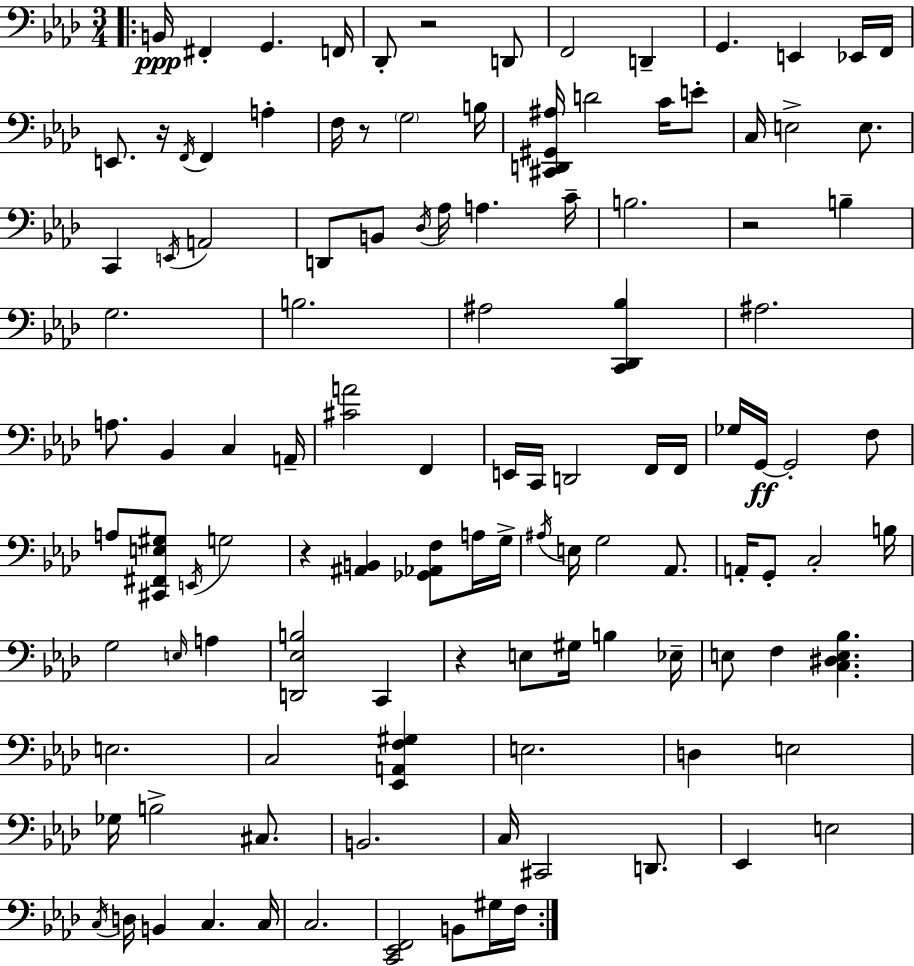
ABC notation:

X:1
T:
M:3/4
L:1/8
K:Fm clef=bass
|: !ppp!=B,,/2 .^F,,2 G,,3 =F,,/2 | .D,, z4 =D,, | F,,4 !tenuto!=D,,2 | G,,3 =E,,2 _E,,/2 F,,/2 |
=E,,3/2 z/2 {/F,,/2} F,,2 .=A,2 | F,/2 z G,4 =B,/2 | [^C,,=D,,^G,,^A,]/2 =D4 =C/2 .=E | C,/2 !accent!=E,4 =E,3/2 |
C,,2 {/=E,,/2} =A,,4 | =D,, =B,, {/_D,/2} A,/2 =A,3 !tenuto!C/2 | =B,6 | z4 !tenuto!=B,2 |
G,6 | =B,6 | ^A,4 [C,,D,,B,]2 | ^A,6 |
=A,3/2 B,,2 C,2 !tenuto!=A,,/2 | [^C=A]4 F,,2 | =E,,/2 C,,/2 =D,,4 F,,/2 F,,/2 | _G,/2 !ff!=G,,/2- .=G,,4 F, |
=A, [^C,,^F,,=E,^G,] {/=E,,/2} =G,4 | z2 [^A,,=B,,]2 [_G,,_A,,F,] =A,/2 !accent!=G,/2 | {/^A,/2} =E,/2 G,4 _A,,3/2 | .=A,,/2 .G,, .C,4 =B,/2 |
G,4 {=E,/2} =A,2 | [=D,,E,=B,]4 C,,2 | z2 =E, ^G,/2 =B,2 !tenuto!_E,/2 | =E, F,2 [C,^D,=E,B,]3 |
=E,6 | C,4 [E,,=A,,F,^G,]2 | =E,6 | =D,2 =E,4 |
_G,/2 !accent!=B,4 ^C,3/2 | =B,,6 | C,/2 ^C,,4 =D,,3/2 | E,,2 =E,4 |
{/C,/2} =D,/2 =B,,2 C,3 C,/2 | C,6 | [C,,E,,F,,]4 =B,, ^G,/2 F,/2 :|